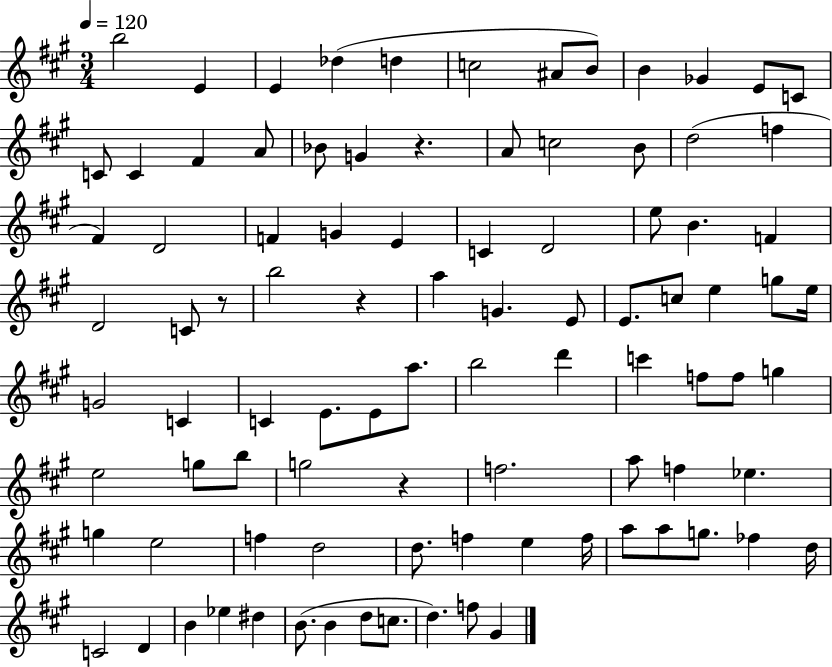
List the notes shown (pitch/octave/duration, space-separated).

B5/h E4/q E4/q Db5/q D5/q C5/h A#4/e B4/e B4/q Gb4/q E4/e C4/e C4/e C4/q F#4/q A4/e Bb4/e G4/q R/q. A4/e C5/h B4/e D5/h F5/q F#4/q D4/h F4/q G4/q E4/q C4/q D4/h E5/e B4/q. F4/q D4/h C4/e R/e B5/h R/q A5/q G4/q. E4/e E4/e. C5/e E5/q G5/e E5/s G4/h C4/q C4/q E4/e. E4/e A5/e. B5/h D6/q C6/q F5/e F5/e G5/q E5/h G5/e B5/e G5/h R/q F5/h. A5/e F5/q Eb5/q. G5/q E5/h F5/q D5/h D5/e. F5/q E5/q F5/s A5/e A5/e G5/e. Fb5/q D5/s C4/h D4/q B4/q Eb5/q D#5/q B4/e. B4/q D5/e C5/e. D5/q. F5/e G#4/q